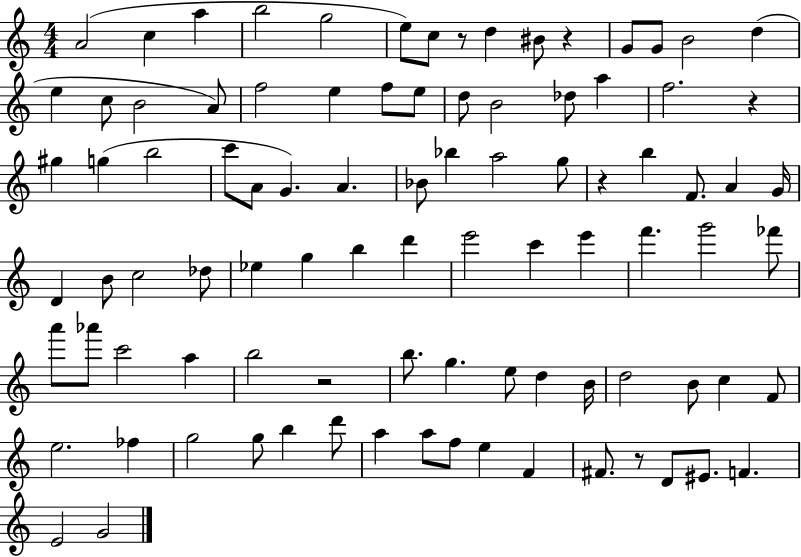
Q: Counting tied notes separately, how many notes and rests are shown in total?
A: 92